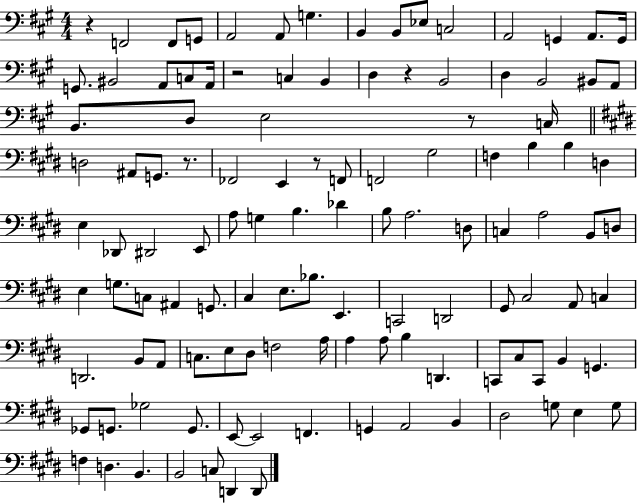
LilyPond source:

{
  \clef bass
  \numericTimeSignature
  \time 4/4
  \key a \major
  r4 f,2 f,8 g,8 | a,2 a,8 g4. | b,4 b,8 ees8 c2 | a,2 g,4 a,8. g,16 | \break g,8. bis,2 a,8 c8 a,16 | r2 c4 b,4 | d4 r4 b,2 | d4 b,2 bis,8 a,8 | \break b,8. d8 e2 r8 c16 | \bar "||" \break \key e \major d2 ais,8 g,8. r8. | fes,2 e,4 r8 f,8 | f,2 gis2 | f4 b4 b4 d4 | \break e4 des,8 dis,2 e,8 | a8 g4 b4. des'4 | b8 a2. d8 | c4 a2 b,8 d8 | \break e4 g8. c8 ais,4 g,8. | cis4 e8. bes8. e,4. | c,2 d,2 | gis,8 cis2 a,8 c4 | \break d,2. b,8 a,8 | c8. e8 dis8 f2 a16 | a4 a8 b4 d,4. | c,8 cis8 c,8 b,4 g,4. | \break ges,8 g,8. ges2 g,8. | e,8~ e,2 f,4. | g,4 a,2 b,4 | dis2 g8 e4 g8 | \break f4 d4. b,4. | b,2 c8 d,4 d,8 | \bar "|."
}